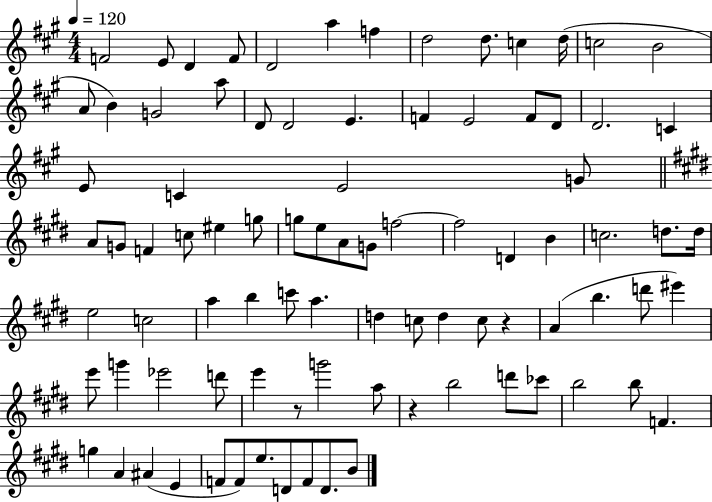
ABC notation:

X:1
T:
M:4/4
L:1/8
Q:1/4=120
K:A
=F4 E D2 =F | D4 a2 =f2 | d4 d3/2 =c2 (d/2 | =c4 B4 |
A B2) =G4 a | D D4 E3 | =F2 E4 =F D | D6 =C2 |
E =C2 E4 =G ||
K:E
A =G =F2 =c ^e2 =g | =g e A =G =f4- | =f4 =D2 B2 | =c6 =d3/2 =d/2 |
e4 =c4 | a2 b2 =c' a3 | =d2 =c =d2 =c z2 | (A2 b3 =d' ^e'2) |
e' =g'2 _e'4 =d' | e'2 z =g'4 a | z2 b4 =d' _c' | b4 b =F3 |
=g2 A2 (^A2 E2 | =F =F) e3/2 =D =F =D3/2 B |]